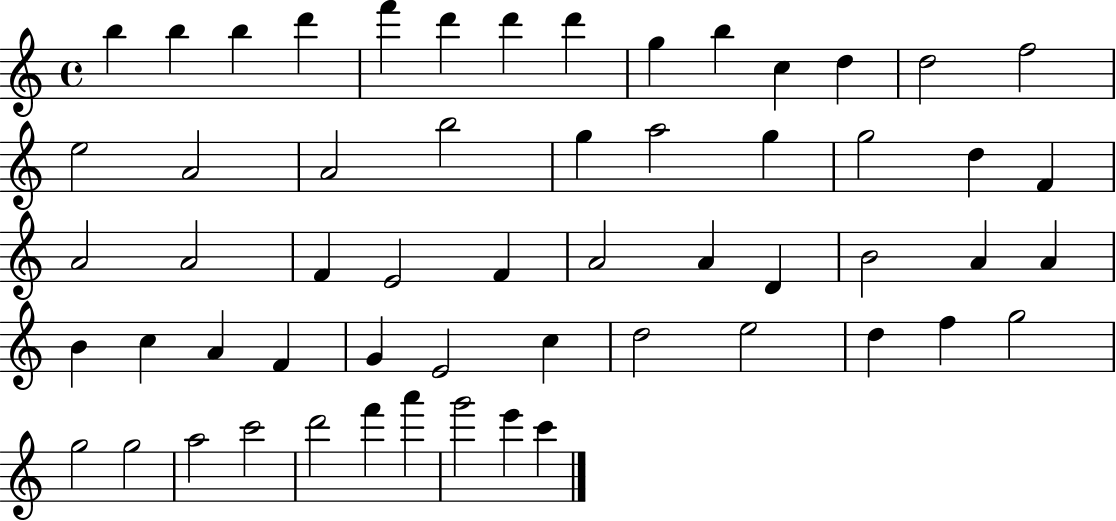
X:1
T:
M:C
L:1/8
K:C
b2 b2 b2 d'2 | f'2 d'2 d'2 d'2 | g2 b2 c2 d2 | d4 f4 |
e4 A4 | A4 b4 | g2 a4 g2 | g4 d2 F2 |
A4 A4 | F2 E4 F2 | A4 A2 D2 | B4 A2 A2 |
B2 c2 A2 F2 | G2 E4 c2 | d4 e4 | d2 f2 g4 |
g4 g4 | a4 c'4 | d'4 f'2 a'2 | g'4 e'2 c'2 |]